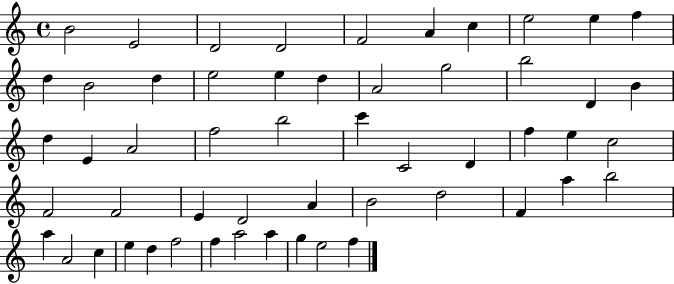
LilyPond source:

{
  \clef treble
  \time 4/4
  \defaultTimeSignature
  \key c \major
  b'2 e'2 | d'2 d'2 | f'2 a'4 c''4 | e''2 e''4 f''4 | \break d''4 b'2 d''4 | e''2 e''4 d''4 | a'2 g''2 | b''2 d'4 b'4 | \break d''4 e'4 a'2 | f''2 b''2 | c'''4 c'2 d'4 | f''4 e''4 c''2 | \break f'2 f'2 | e'4 d'2 a'4 | b'2 d''2 | f'4 a''4 b''2 | \break a''4 a'2 c''4 | e''4 d''4 f''2 | f''4 a''2 a''4 | g''4 e''2 f''4 | \break \bar "|."
}